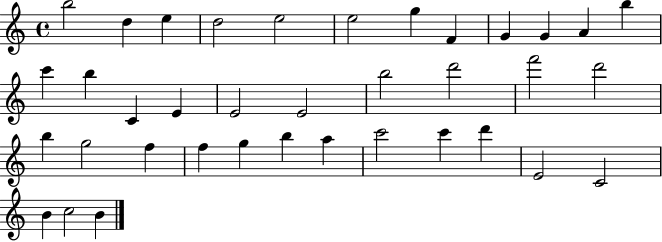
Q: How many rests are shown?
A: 0